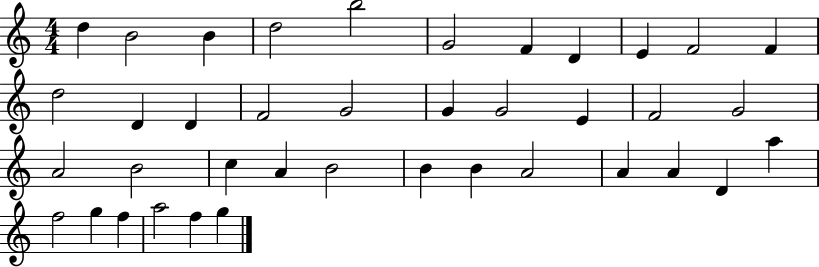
D5/q B4/h B4/q D5/h B5/h G4/h F4/q D4/q E4/q F4/h F4/q D5/h D4/q D4/q F4/h G4/h G4/q G4/h E4/q F4/h G4/h A4/h B4/h C5/q A4/q B4/h B4/q B4/q A4/h A4/q A4/q D4/q A5/q F5/h G5/q F5/q A5/h F5/q G5/q